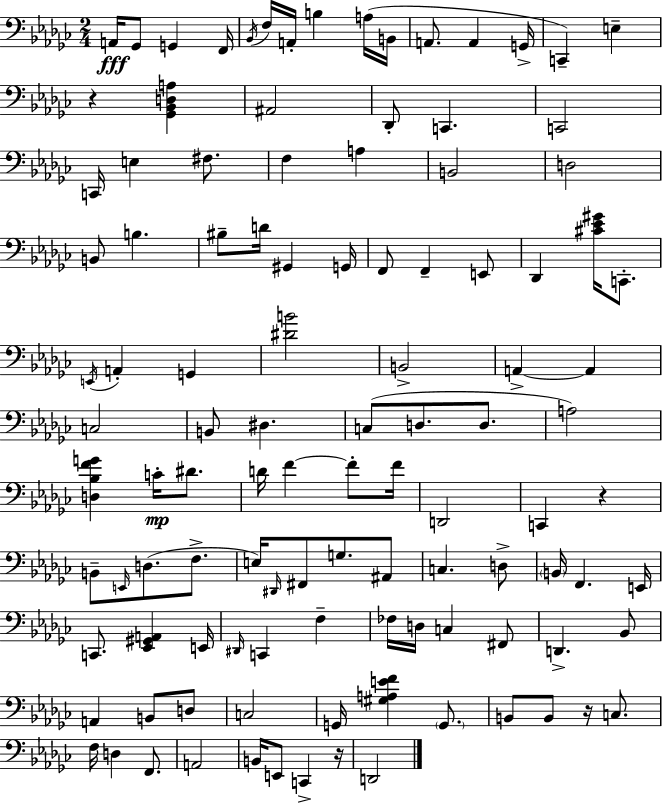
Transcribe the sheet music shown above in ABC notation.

X:1
T:
M:2/4
L:1/8
K:Ebm clef=bass
!fff!=A,,/2 G,, =G,,2 F,,/2 | {/B,,/2} F,/2 .=A,,/2 =B,2 (=A,/2 =B,,/2 | =A,,3/2 =A,,2 !accent!=G,,/2 | !tenuto!=C,,2) !tenuto!=E,2 |
z2 [G,,B,,=D,=A,]2 | ^A,,4 | .D,, =C,,3 | =C,,4 |
=C,,/2 =E,2 ^F,3/2 | F,2 =A,2 | =B,,4 | =D,4 |
=B,, =B,3 | !tenuto!^B, =D/2 ^G,,2 =G,,/2 | F,, !tenuto!F,,2 =E,, | D,,2 [^CE^G]/2 .=C,,3/2 |
{/=E,,/2} .=A,,2 =G,,2 | [^D=B]4 | !accent!=B,,4 | !accent!=A,,2- =A,,2 |
=C,4 | =B,, ^D,3 | (=C, =D,3/2 =D,3/2 | =A,4) |
[=D,B,F=G]2 !mp!.=C/2 ^D3/2 | =D/2 F2- .F F/2 | =D,,4 | =C,,2 z2 |
!tenuto!=B,, {=E,,/2} (=D,3/2 !accent!F,3/2 | =E,/2) {^D,,/2} ^F,, =G,3/2 ^A,, | =C,3 !accent!=D, | =B,,/2 F,,3 =E,,/2 |
=C,,3/2 [E,,^G,,=A,,]2 =E,,/2 | {^D,,/2} =C,,2 !tenuto!F,2 | _F,/2 =D,/2 =C,2 ^F,, | !accent!=D,,3 B,, |
=A,,2 =B,, =D, | =C,4 | =G,,/2 [^G,=A,=EF]2 =G,,3/2 | =B,, =B,, z/2 =C,3/2 |
F,/2 =D,2 F,,3/2 | =A,,4 | =B,,/2 =E,, !accent!=C,,2 z/2 | =D,,4 |]